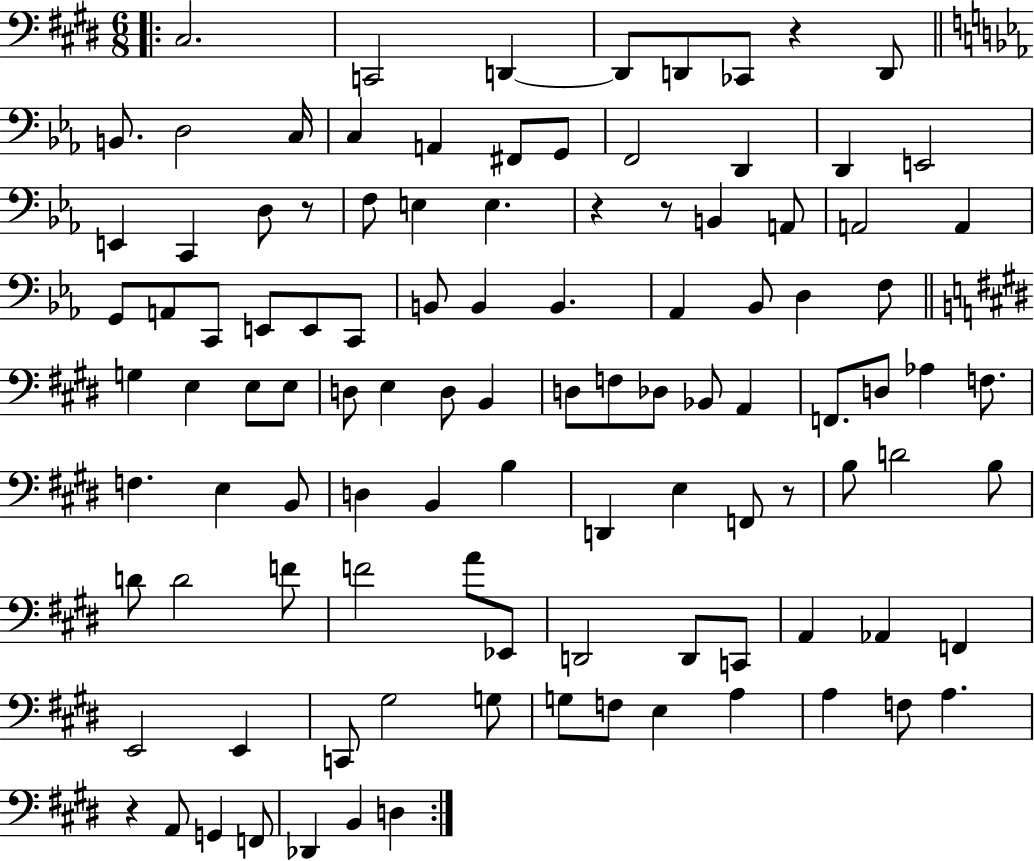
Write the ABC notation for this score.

X:1
T:
M:6/8
L:1/8
K:E clef=bass
|: C,6 | =C,,4 =D,,2- | =D,, =D,, _C,, z2 =D,, ||
K:Eb clef=bass
=B,,3/2 D,4 C,/2 | C,2 =A,,2 ^F,, G,, | F,,4 D,,2 | D,,2 =E,,4 |
=E,,2 C,,2 D, z | F, =E,2 =E,3 | z2 z =B,,2 =A,, | =A,,4 =A,,2 |
G,, =A,, C,, =E,, =E,, C,, | =B,, =B,,2 =B,,3 | A,,2 B,, D,2 F, ||
K:E clef=bass
=G,2 E,2 E, E, | =D, E,2 =D, B,,2 | =D, =F, _D, _B,, A,,2 | =F,,3/2 =D, _A,2 =F,3/2 |
=F,3 E,2 B,, | =D,2 B,,2 B,2 | =D,,2 E,2 =F,, z | B, =D4 B, |
=D =D4 =F | =F4 A _E,, | =D,,4 =D,, =C,, | A,,2 _A,,2 =F,,2 |
E,,4 E,,2 | =C,, G,4 =G, | =G, =F, E,2 A,2 | A,2 =F, A,3 |
z2 A,, =G,,2 =F,, | _D,,2 B,,2 =D,2 :|